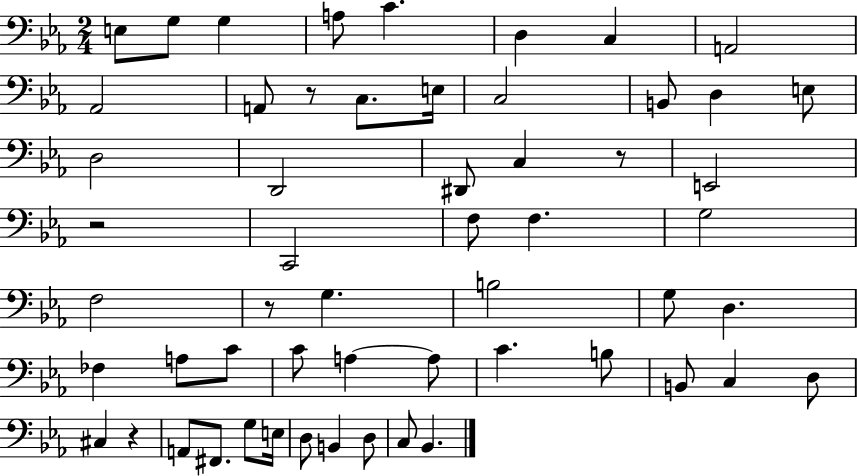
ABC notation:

X:1
T:
M:2/4
L:1/8
K:Eb clef=bass
=E, G, G,2 | =A, C3 | D,2 C,2 | =A,,4 |
A,,4 | =A,, z C,3/2 =E,/2 | C,4 | =B,, D,2 =E, |
D,4 | D,,4 | ^D,, C,2 z | =E,,4 |
z4 | C,,4 | F, F,3 | G,4 |
F,4 | z G,3 | =B,4 | G, D,3 |
_F,2 =A, C | C =A,2- =A, | C3 =B, | =B,, C,2 D, |
^C,2 z2 | =A,, ^F,,3/2 G, =E,/2 | D, =B,,2 D, | C, B,,3 |]